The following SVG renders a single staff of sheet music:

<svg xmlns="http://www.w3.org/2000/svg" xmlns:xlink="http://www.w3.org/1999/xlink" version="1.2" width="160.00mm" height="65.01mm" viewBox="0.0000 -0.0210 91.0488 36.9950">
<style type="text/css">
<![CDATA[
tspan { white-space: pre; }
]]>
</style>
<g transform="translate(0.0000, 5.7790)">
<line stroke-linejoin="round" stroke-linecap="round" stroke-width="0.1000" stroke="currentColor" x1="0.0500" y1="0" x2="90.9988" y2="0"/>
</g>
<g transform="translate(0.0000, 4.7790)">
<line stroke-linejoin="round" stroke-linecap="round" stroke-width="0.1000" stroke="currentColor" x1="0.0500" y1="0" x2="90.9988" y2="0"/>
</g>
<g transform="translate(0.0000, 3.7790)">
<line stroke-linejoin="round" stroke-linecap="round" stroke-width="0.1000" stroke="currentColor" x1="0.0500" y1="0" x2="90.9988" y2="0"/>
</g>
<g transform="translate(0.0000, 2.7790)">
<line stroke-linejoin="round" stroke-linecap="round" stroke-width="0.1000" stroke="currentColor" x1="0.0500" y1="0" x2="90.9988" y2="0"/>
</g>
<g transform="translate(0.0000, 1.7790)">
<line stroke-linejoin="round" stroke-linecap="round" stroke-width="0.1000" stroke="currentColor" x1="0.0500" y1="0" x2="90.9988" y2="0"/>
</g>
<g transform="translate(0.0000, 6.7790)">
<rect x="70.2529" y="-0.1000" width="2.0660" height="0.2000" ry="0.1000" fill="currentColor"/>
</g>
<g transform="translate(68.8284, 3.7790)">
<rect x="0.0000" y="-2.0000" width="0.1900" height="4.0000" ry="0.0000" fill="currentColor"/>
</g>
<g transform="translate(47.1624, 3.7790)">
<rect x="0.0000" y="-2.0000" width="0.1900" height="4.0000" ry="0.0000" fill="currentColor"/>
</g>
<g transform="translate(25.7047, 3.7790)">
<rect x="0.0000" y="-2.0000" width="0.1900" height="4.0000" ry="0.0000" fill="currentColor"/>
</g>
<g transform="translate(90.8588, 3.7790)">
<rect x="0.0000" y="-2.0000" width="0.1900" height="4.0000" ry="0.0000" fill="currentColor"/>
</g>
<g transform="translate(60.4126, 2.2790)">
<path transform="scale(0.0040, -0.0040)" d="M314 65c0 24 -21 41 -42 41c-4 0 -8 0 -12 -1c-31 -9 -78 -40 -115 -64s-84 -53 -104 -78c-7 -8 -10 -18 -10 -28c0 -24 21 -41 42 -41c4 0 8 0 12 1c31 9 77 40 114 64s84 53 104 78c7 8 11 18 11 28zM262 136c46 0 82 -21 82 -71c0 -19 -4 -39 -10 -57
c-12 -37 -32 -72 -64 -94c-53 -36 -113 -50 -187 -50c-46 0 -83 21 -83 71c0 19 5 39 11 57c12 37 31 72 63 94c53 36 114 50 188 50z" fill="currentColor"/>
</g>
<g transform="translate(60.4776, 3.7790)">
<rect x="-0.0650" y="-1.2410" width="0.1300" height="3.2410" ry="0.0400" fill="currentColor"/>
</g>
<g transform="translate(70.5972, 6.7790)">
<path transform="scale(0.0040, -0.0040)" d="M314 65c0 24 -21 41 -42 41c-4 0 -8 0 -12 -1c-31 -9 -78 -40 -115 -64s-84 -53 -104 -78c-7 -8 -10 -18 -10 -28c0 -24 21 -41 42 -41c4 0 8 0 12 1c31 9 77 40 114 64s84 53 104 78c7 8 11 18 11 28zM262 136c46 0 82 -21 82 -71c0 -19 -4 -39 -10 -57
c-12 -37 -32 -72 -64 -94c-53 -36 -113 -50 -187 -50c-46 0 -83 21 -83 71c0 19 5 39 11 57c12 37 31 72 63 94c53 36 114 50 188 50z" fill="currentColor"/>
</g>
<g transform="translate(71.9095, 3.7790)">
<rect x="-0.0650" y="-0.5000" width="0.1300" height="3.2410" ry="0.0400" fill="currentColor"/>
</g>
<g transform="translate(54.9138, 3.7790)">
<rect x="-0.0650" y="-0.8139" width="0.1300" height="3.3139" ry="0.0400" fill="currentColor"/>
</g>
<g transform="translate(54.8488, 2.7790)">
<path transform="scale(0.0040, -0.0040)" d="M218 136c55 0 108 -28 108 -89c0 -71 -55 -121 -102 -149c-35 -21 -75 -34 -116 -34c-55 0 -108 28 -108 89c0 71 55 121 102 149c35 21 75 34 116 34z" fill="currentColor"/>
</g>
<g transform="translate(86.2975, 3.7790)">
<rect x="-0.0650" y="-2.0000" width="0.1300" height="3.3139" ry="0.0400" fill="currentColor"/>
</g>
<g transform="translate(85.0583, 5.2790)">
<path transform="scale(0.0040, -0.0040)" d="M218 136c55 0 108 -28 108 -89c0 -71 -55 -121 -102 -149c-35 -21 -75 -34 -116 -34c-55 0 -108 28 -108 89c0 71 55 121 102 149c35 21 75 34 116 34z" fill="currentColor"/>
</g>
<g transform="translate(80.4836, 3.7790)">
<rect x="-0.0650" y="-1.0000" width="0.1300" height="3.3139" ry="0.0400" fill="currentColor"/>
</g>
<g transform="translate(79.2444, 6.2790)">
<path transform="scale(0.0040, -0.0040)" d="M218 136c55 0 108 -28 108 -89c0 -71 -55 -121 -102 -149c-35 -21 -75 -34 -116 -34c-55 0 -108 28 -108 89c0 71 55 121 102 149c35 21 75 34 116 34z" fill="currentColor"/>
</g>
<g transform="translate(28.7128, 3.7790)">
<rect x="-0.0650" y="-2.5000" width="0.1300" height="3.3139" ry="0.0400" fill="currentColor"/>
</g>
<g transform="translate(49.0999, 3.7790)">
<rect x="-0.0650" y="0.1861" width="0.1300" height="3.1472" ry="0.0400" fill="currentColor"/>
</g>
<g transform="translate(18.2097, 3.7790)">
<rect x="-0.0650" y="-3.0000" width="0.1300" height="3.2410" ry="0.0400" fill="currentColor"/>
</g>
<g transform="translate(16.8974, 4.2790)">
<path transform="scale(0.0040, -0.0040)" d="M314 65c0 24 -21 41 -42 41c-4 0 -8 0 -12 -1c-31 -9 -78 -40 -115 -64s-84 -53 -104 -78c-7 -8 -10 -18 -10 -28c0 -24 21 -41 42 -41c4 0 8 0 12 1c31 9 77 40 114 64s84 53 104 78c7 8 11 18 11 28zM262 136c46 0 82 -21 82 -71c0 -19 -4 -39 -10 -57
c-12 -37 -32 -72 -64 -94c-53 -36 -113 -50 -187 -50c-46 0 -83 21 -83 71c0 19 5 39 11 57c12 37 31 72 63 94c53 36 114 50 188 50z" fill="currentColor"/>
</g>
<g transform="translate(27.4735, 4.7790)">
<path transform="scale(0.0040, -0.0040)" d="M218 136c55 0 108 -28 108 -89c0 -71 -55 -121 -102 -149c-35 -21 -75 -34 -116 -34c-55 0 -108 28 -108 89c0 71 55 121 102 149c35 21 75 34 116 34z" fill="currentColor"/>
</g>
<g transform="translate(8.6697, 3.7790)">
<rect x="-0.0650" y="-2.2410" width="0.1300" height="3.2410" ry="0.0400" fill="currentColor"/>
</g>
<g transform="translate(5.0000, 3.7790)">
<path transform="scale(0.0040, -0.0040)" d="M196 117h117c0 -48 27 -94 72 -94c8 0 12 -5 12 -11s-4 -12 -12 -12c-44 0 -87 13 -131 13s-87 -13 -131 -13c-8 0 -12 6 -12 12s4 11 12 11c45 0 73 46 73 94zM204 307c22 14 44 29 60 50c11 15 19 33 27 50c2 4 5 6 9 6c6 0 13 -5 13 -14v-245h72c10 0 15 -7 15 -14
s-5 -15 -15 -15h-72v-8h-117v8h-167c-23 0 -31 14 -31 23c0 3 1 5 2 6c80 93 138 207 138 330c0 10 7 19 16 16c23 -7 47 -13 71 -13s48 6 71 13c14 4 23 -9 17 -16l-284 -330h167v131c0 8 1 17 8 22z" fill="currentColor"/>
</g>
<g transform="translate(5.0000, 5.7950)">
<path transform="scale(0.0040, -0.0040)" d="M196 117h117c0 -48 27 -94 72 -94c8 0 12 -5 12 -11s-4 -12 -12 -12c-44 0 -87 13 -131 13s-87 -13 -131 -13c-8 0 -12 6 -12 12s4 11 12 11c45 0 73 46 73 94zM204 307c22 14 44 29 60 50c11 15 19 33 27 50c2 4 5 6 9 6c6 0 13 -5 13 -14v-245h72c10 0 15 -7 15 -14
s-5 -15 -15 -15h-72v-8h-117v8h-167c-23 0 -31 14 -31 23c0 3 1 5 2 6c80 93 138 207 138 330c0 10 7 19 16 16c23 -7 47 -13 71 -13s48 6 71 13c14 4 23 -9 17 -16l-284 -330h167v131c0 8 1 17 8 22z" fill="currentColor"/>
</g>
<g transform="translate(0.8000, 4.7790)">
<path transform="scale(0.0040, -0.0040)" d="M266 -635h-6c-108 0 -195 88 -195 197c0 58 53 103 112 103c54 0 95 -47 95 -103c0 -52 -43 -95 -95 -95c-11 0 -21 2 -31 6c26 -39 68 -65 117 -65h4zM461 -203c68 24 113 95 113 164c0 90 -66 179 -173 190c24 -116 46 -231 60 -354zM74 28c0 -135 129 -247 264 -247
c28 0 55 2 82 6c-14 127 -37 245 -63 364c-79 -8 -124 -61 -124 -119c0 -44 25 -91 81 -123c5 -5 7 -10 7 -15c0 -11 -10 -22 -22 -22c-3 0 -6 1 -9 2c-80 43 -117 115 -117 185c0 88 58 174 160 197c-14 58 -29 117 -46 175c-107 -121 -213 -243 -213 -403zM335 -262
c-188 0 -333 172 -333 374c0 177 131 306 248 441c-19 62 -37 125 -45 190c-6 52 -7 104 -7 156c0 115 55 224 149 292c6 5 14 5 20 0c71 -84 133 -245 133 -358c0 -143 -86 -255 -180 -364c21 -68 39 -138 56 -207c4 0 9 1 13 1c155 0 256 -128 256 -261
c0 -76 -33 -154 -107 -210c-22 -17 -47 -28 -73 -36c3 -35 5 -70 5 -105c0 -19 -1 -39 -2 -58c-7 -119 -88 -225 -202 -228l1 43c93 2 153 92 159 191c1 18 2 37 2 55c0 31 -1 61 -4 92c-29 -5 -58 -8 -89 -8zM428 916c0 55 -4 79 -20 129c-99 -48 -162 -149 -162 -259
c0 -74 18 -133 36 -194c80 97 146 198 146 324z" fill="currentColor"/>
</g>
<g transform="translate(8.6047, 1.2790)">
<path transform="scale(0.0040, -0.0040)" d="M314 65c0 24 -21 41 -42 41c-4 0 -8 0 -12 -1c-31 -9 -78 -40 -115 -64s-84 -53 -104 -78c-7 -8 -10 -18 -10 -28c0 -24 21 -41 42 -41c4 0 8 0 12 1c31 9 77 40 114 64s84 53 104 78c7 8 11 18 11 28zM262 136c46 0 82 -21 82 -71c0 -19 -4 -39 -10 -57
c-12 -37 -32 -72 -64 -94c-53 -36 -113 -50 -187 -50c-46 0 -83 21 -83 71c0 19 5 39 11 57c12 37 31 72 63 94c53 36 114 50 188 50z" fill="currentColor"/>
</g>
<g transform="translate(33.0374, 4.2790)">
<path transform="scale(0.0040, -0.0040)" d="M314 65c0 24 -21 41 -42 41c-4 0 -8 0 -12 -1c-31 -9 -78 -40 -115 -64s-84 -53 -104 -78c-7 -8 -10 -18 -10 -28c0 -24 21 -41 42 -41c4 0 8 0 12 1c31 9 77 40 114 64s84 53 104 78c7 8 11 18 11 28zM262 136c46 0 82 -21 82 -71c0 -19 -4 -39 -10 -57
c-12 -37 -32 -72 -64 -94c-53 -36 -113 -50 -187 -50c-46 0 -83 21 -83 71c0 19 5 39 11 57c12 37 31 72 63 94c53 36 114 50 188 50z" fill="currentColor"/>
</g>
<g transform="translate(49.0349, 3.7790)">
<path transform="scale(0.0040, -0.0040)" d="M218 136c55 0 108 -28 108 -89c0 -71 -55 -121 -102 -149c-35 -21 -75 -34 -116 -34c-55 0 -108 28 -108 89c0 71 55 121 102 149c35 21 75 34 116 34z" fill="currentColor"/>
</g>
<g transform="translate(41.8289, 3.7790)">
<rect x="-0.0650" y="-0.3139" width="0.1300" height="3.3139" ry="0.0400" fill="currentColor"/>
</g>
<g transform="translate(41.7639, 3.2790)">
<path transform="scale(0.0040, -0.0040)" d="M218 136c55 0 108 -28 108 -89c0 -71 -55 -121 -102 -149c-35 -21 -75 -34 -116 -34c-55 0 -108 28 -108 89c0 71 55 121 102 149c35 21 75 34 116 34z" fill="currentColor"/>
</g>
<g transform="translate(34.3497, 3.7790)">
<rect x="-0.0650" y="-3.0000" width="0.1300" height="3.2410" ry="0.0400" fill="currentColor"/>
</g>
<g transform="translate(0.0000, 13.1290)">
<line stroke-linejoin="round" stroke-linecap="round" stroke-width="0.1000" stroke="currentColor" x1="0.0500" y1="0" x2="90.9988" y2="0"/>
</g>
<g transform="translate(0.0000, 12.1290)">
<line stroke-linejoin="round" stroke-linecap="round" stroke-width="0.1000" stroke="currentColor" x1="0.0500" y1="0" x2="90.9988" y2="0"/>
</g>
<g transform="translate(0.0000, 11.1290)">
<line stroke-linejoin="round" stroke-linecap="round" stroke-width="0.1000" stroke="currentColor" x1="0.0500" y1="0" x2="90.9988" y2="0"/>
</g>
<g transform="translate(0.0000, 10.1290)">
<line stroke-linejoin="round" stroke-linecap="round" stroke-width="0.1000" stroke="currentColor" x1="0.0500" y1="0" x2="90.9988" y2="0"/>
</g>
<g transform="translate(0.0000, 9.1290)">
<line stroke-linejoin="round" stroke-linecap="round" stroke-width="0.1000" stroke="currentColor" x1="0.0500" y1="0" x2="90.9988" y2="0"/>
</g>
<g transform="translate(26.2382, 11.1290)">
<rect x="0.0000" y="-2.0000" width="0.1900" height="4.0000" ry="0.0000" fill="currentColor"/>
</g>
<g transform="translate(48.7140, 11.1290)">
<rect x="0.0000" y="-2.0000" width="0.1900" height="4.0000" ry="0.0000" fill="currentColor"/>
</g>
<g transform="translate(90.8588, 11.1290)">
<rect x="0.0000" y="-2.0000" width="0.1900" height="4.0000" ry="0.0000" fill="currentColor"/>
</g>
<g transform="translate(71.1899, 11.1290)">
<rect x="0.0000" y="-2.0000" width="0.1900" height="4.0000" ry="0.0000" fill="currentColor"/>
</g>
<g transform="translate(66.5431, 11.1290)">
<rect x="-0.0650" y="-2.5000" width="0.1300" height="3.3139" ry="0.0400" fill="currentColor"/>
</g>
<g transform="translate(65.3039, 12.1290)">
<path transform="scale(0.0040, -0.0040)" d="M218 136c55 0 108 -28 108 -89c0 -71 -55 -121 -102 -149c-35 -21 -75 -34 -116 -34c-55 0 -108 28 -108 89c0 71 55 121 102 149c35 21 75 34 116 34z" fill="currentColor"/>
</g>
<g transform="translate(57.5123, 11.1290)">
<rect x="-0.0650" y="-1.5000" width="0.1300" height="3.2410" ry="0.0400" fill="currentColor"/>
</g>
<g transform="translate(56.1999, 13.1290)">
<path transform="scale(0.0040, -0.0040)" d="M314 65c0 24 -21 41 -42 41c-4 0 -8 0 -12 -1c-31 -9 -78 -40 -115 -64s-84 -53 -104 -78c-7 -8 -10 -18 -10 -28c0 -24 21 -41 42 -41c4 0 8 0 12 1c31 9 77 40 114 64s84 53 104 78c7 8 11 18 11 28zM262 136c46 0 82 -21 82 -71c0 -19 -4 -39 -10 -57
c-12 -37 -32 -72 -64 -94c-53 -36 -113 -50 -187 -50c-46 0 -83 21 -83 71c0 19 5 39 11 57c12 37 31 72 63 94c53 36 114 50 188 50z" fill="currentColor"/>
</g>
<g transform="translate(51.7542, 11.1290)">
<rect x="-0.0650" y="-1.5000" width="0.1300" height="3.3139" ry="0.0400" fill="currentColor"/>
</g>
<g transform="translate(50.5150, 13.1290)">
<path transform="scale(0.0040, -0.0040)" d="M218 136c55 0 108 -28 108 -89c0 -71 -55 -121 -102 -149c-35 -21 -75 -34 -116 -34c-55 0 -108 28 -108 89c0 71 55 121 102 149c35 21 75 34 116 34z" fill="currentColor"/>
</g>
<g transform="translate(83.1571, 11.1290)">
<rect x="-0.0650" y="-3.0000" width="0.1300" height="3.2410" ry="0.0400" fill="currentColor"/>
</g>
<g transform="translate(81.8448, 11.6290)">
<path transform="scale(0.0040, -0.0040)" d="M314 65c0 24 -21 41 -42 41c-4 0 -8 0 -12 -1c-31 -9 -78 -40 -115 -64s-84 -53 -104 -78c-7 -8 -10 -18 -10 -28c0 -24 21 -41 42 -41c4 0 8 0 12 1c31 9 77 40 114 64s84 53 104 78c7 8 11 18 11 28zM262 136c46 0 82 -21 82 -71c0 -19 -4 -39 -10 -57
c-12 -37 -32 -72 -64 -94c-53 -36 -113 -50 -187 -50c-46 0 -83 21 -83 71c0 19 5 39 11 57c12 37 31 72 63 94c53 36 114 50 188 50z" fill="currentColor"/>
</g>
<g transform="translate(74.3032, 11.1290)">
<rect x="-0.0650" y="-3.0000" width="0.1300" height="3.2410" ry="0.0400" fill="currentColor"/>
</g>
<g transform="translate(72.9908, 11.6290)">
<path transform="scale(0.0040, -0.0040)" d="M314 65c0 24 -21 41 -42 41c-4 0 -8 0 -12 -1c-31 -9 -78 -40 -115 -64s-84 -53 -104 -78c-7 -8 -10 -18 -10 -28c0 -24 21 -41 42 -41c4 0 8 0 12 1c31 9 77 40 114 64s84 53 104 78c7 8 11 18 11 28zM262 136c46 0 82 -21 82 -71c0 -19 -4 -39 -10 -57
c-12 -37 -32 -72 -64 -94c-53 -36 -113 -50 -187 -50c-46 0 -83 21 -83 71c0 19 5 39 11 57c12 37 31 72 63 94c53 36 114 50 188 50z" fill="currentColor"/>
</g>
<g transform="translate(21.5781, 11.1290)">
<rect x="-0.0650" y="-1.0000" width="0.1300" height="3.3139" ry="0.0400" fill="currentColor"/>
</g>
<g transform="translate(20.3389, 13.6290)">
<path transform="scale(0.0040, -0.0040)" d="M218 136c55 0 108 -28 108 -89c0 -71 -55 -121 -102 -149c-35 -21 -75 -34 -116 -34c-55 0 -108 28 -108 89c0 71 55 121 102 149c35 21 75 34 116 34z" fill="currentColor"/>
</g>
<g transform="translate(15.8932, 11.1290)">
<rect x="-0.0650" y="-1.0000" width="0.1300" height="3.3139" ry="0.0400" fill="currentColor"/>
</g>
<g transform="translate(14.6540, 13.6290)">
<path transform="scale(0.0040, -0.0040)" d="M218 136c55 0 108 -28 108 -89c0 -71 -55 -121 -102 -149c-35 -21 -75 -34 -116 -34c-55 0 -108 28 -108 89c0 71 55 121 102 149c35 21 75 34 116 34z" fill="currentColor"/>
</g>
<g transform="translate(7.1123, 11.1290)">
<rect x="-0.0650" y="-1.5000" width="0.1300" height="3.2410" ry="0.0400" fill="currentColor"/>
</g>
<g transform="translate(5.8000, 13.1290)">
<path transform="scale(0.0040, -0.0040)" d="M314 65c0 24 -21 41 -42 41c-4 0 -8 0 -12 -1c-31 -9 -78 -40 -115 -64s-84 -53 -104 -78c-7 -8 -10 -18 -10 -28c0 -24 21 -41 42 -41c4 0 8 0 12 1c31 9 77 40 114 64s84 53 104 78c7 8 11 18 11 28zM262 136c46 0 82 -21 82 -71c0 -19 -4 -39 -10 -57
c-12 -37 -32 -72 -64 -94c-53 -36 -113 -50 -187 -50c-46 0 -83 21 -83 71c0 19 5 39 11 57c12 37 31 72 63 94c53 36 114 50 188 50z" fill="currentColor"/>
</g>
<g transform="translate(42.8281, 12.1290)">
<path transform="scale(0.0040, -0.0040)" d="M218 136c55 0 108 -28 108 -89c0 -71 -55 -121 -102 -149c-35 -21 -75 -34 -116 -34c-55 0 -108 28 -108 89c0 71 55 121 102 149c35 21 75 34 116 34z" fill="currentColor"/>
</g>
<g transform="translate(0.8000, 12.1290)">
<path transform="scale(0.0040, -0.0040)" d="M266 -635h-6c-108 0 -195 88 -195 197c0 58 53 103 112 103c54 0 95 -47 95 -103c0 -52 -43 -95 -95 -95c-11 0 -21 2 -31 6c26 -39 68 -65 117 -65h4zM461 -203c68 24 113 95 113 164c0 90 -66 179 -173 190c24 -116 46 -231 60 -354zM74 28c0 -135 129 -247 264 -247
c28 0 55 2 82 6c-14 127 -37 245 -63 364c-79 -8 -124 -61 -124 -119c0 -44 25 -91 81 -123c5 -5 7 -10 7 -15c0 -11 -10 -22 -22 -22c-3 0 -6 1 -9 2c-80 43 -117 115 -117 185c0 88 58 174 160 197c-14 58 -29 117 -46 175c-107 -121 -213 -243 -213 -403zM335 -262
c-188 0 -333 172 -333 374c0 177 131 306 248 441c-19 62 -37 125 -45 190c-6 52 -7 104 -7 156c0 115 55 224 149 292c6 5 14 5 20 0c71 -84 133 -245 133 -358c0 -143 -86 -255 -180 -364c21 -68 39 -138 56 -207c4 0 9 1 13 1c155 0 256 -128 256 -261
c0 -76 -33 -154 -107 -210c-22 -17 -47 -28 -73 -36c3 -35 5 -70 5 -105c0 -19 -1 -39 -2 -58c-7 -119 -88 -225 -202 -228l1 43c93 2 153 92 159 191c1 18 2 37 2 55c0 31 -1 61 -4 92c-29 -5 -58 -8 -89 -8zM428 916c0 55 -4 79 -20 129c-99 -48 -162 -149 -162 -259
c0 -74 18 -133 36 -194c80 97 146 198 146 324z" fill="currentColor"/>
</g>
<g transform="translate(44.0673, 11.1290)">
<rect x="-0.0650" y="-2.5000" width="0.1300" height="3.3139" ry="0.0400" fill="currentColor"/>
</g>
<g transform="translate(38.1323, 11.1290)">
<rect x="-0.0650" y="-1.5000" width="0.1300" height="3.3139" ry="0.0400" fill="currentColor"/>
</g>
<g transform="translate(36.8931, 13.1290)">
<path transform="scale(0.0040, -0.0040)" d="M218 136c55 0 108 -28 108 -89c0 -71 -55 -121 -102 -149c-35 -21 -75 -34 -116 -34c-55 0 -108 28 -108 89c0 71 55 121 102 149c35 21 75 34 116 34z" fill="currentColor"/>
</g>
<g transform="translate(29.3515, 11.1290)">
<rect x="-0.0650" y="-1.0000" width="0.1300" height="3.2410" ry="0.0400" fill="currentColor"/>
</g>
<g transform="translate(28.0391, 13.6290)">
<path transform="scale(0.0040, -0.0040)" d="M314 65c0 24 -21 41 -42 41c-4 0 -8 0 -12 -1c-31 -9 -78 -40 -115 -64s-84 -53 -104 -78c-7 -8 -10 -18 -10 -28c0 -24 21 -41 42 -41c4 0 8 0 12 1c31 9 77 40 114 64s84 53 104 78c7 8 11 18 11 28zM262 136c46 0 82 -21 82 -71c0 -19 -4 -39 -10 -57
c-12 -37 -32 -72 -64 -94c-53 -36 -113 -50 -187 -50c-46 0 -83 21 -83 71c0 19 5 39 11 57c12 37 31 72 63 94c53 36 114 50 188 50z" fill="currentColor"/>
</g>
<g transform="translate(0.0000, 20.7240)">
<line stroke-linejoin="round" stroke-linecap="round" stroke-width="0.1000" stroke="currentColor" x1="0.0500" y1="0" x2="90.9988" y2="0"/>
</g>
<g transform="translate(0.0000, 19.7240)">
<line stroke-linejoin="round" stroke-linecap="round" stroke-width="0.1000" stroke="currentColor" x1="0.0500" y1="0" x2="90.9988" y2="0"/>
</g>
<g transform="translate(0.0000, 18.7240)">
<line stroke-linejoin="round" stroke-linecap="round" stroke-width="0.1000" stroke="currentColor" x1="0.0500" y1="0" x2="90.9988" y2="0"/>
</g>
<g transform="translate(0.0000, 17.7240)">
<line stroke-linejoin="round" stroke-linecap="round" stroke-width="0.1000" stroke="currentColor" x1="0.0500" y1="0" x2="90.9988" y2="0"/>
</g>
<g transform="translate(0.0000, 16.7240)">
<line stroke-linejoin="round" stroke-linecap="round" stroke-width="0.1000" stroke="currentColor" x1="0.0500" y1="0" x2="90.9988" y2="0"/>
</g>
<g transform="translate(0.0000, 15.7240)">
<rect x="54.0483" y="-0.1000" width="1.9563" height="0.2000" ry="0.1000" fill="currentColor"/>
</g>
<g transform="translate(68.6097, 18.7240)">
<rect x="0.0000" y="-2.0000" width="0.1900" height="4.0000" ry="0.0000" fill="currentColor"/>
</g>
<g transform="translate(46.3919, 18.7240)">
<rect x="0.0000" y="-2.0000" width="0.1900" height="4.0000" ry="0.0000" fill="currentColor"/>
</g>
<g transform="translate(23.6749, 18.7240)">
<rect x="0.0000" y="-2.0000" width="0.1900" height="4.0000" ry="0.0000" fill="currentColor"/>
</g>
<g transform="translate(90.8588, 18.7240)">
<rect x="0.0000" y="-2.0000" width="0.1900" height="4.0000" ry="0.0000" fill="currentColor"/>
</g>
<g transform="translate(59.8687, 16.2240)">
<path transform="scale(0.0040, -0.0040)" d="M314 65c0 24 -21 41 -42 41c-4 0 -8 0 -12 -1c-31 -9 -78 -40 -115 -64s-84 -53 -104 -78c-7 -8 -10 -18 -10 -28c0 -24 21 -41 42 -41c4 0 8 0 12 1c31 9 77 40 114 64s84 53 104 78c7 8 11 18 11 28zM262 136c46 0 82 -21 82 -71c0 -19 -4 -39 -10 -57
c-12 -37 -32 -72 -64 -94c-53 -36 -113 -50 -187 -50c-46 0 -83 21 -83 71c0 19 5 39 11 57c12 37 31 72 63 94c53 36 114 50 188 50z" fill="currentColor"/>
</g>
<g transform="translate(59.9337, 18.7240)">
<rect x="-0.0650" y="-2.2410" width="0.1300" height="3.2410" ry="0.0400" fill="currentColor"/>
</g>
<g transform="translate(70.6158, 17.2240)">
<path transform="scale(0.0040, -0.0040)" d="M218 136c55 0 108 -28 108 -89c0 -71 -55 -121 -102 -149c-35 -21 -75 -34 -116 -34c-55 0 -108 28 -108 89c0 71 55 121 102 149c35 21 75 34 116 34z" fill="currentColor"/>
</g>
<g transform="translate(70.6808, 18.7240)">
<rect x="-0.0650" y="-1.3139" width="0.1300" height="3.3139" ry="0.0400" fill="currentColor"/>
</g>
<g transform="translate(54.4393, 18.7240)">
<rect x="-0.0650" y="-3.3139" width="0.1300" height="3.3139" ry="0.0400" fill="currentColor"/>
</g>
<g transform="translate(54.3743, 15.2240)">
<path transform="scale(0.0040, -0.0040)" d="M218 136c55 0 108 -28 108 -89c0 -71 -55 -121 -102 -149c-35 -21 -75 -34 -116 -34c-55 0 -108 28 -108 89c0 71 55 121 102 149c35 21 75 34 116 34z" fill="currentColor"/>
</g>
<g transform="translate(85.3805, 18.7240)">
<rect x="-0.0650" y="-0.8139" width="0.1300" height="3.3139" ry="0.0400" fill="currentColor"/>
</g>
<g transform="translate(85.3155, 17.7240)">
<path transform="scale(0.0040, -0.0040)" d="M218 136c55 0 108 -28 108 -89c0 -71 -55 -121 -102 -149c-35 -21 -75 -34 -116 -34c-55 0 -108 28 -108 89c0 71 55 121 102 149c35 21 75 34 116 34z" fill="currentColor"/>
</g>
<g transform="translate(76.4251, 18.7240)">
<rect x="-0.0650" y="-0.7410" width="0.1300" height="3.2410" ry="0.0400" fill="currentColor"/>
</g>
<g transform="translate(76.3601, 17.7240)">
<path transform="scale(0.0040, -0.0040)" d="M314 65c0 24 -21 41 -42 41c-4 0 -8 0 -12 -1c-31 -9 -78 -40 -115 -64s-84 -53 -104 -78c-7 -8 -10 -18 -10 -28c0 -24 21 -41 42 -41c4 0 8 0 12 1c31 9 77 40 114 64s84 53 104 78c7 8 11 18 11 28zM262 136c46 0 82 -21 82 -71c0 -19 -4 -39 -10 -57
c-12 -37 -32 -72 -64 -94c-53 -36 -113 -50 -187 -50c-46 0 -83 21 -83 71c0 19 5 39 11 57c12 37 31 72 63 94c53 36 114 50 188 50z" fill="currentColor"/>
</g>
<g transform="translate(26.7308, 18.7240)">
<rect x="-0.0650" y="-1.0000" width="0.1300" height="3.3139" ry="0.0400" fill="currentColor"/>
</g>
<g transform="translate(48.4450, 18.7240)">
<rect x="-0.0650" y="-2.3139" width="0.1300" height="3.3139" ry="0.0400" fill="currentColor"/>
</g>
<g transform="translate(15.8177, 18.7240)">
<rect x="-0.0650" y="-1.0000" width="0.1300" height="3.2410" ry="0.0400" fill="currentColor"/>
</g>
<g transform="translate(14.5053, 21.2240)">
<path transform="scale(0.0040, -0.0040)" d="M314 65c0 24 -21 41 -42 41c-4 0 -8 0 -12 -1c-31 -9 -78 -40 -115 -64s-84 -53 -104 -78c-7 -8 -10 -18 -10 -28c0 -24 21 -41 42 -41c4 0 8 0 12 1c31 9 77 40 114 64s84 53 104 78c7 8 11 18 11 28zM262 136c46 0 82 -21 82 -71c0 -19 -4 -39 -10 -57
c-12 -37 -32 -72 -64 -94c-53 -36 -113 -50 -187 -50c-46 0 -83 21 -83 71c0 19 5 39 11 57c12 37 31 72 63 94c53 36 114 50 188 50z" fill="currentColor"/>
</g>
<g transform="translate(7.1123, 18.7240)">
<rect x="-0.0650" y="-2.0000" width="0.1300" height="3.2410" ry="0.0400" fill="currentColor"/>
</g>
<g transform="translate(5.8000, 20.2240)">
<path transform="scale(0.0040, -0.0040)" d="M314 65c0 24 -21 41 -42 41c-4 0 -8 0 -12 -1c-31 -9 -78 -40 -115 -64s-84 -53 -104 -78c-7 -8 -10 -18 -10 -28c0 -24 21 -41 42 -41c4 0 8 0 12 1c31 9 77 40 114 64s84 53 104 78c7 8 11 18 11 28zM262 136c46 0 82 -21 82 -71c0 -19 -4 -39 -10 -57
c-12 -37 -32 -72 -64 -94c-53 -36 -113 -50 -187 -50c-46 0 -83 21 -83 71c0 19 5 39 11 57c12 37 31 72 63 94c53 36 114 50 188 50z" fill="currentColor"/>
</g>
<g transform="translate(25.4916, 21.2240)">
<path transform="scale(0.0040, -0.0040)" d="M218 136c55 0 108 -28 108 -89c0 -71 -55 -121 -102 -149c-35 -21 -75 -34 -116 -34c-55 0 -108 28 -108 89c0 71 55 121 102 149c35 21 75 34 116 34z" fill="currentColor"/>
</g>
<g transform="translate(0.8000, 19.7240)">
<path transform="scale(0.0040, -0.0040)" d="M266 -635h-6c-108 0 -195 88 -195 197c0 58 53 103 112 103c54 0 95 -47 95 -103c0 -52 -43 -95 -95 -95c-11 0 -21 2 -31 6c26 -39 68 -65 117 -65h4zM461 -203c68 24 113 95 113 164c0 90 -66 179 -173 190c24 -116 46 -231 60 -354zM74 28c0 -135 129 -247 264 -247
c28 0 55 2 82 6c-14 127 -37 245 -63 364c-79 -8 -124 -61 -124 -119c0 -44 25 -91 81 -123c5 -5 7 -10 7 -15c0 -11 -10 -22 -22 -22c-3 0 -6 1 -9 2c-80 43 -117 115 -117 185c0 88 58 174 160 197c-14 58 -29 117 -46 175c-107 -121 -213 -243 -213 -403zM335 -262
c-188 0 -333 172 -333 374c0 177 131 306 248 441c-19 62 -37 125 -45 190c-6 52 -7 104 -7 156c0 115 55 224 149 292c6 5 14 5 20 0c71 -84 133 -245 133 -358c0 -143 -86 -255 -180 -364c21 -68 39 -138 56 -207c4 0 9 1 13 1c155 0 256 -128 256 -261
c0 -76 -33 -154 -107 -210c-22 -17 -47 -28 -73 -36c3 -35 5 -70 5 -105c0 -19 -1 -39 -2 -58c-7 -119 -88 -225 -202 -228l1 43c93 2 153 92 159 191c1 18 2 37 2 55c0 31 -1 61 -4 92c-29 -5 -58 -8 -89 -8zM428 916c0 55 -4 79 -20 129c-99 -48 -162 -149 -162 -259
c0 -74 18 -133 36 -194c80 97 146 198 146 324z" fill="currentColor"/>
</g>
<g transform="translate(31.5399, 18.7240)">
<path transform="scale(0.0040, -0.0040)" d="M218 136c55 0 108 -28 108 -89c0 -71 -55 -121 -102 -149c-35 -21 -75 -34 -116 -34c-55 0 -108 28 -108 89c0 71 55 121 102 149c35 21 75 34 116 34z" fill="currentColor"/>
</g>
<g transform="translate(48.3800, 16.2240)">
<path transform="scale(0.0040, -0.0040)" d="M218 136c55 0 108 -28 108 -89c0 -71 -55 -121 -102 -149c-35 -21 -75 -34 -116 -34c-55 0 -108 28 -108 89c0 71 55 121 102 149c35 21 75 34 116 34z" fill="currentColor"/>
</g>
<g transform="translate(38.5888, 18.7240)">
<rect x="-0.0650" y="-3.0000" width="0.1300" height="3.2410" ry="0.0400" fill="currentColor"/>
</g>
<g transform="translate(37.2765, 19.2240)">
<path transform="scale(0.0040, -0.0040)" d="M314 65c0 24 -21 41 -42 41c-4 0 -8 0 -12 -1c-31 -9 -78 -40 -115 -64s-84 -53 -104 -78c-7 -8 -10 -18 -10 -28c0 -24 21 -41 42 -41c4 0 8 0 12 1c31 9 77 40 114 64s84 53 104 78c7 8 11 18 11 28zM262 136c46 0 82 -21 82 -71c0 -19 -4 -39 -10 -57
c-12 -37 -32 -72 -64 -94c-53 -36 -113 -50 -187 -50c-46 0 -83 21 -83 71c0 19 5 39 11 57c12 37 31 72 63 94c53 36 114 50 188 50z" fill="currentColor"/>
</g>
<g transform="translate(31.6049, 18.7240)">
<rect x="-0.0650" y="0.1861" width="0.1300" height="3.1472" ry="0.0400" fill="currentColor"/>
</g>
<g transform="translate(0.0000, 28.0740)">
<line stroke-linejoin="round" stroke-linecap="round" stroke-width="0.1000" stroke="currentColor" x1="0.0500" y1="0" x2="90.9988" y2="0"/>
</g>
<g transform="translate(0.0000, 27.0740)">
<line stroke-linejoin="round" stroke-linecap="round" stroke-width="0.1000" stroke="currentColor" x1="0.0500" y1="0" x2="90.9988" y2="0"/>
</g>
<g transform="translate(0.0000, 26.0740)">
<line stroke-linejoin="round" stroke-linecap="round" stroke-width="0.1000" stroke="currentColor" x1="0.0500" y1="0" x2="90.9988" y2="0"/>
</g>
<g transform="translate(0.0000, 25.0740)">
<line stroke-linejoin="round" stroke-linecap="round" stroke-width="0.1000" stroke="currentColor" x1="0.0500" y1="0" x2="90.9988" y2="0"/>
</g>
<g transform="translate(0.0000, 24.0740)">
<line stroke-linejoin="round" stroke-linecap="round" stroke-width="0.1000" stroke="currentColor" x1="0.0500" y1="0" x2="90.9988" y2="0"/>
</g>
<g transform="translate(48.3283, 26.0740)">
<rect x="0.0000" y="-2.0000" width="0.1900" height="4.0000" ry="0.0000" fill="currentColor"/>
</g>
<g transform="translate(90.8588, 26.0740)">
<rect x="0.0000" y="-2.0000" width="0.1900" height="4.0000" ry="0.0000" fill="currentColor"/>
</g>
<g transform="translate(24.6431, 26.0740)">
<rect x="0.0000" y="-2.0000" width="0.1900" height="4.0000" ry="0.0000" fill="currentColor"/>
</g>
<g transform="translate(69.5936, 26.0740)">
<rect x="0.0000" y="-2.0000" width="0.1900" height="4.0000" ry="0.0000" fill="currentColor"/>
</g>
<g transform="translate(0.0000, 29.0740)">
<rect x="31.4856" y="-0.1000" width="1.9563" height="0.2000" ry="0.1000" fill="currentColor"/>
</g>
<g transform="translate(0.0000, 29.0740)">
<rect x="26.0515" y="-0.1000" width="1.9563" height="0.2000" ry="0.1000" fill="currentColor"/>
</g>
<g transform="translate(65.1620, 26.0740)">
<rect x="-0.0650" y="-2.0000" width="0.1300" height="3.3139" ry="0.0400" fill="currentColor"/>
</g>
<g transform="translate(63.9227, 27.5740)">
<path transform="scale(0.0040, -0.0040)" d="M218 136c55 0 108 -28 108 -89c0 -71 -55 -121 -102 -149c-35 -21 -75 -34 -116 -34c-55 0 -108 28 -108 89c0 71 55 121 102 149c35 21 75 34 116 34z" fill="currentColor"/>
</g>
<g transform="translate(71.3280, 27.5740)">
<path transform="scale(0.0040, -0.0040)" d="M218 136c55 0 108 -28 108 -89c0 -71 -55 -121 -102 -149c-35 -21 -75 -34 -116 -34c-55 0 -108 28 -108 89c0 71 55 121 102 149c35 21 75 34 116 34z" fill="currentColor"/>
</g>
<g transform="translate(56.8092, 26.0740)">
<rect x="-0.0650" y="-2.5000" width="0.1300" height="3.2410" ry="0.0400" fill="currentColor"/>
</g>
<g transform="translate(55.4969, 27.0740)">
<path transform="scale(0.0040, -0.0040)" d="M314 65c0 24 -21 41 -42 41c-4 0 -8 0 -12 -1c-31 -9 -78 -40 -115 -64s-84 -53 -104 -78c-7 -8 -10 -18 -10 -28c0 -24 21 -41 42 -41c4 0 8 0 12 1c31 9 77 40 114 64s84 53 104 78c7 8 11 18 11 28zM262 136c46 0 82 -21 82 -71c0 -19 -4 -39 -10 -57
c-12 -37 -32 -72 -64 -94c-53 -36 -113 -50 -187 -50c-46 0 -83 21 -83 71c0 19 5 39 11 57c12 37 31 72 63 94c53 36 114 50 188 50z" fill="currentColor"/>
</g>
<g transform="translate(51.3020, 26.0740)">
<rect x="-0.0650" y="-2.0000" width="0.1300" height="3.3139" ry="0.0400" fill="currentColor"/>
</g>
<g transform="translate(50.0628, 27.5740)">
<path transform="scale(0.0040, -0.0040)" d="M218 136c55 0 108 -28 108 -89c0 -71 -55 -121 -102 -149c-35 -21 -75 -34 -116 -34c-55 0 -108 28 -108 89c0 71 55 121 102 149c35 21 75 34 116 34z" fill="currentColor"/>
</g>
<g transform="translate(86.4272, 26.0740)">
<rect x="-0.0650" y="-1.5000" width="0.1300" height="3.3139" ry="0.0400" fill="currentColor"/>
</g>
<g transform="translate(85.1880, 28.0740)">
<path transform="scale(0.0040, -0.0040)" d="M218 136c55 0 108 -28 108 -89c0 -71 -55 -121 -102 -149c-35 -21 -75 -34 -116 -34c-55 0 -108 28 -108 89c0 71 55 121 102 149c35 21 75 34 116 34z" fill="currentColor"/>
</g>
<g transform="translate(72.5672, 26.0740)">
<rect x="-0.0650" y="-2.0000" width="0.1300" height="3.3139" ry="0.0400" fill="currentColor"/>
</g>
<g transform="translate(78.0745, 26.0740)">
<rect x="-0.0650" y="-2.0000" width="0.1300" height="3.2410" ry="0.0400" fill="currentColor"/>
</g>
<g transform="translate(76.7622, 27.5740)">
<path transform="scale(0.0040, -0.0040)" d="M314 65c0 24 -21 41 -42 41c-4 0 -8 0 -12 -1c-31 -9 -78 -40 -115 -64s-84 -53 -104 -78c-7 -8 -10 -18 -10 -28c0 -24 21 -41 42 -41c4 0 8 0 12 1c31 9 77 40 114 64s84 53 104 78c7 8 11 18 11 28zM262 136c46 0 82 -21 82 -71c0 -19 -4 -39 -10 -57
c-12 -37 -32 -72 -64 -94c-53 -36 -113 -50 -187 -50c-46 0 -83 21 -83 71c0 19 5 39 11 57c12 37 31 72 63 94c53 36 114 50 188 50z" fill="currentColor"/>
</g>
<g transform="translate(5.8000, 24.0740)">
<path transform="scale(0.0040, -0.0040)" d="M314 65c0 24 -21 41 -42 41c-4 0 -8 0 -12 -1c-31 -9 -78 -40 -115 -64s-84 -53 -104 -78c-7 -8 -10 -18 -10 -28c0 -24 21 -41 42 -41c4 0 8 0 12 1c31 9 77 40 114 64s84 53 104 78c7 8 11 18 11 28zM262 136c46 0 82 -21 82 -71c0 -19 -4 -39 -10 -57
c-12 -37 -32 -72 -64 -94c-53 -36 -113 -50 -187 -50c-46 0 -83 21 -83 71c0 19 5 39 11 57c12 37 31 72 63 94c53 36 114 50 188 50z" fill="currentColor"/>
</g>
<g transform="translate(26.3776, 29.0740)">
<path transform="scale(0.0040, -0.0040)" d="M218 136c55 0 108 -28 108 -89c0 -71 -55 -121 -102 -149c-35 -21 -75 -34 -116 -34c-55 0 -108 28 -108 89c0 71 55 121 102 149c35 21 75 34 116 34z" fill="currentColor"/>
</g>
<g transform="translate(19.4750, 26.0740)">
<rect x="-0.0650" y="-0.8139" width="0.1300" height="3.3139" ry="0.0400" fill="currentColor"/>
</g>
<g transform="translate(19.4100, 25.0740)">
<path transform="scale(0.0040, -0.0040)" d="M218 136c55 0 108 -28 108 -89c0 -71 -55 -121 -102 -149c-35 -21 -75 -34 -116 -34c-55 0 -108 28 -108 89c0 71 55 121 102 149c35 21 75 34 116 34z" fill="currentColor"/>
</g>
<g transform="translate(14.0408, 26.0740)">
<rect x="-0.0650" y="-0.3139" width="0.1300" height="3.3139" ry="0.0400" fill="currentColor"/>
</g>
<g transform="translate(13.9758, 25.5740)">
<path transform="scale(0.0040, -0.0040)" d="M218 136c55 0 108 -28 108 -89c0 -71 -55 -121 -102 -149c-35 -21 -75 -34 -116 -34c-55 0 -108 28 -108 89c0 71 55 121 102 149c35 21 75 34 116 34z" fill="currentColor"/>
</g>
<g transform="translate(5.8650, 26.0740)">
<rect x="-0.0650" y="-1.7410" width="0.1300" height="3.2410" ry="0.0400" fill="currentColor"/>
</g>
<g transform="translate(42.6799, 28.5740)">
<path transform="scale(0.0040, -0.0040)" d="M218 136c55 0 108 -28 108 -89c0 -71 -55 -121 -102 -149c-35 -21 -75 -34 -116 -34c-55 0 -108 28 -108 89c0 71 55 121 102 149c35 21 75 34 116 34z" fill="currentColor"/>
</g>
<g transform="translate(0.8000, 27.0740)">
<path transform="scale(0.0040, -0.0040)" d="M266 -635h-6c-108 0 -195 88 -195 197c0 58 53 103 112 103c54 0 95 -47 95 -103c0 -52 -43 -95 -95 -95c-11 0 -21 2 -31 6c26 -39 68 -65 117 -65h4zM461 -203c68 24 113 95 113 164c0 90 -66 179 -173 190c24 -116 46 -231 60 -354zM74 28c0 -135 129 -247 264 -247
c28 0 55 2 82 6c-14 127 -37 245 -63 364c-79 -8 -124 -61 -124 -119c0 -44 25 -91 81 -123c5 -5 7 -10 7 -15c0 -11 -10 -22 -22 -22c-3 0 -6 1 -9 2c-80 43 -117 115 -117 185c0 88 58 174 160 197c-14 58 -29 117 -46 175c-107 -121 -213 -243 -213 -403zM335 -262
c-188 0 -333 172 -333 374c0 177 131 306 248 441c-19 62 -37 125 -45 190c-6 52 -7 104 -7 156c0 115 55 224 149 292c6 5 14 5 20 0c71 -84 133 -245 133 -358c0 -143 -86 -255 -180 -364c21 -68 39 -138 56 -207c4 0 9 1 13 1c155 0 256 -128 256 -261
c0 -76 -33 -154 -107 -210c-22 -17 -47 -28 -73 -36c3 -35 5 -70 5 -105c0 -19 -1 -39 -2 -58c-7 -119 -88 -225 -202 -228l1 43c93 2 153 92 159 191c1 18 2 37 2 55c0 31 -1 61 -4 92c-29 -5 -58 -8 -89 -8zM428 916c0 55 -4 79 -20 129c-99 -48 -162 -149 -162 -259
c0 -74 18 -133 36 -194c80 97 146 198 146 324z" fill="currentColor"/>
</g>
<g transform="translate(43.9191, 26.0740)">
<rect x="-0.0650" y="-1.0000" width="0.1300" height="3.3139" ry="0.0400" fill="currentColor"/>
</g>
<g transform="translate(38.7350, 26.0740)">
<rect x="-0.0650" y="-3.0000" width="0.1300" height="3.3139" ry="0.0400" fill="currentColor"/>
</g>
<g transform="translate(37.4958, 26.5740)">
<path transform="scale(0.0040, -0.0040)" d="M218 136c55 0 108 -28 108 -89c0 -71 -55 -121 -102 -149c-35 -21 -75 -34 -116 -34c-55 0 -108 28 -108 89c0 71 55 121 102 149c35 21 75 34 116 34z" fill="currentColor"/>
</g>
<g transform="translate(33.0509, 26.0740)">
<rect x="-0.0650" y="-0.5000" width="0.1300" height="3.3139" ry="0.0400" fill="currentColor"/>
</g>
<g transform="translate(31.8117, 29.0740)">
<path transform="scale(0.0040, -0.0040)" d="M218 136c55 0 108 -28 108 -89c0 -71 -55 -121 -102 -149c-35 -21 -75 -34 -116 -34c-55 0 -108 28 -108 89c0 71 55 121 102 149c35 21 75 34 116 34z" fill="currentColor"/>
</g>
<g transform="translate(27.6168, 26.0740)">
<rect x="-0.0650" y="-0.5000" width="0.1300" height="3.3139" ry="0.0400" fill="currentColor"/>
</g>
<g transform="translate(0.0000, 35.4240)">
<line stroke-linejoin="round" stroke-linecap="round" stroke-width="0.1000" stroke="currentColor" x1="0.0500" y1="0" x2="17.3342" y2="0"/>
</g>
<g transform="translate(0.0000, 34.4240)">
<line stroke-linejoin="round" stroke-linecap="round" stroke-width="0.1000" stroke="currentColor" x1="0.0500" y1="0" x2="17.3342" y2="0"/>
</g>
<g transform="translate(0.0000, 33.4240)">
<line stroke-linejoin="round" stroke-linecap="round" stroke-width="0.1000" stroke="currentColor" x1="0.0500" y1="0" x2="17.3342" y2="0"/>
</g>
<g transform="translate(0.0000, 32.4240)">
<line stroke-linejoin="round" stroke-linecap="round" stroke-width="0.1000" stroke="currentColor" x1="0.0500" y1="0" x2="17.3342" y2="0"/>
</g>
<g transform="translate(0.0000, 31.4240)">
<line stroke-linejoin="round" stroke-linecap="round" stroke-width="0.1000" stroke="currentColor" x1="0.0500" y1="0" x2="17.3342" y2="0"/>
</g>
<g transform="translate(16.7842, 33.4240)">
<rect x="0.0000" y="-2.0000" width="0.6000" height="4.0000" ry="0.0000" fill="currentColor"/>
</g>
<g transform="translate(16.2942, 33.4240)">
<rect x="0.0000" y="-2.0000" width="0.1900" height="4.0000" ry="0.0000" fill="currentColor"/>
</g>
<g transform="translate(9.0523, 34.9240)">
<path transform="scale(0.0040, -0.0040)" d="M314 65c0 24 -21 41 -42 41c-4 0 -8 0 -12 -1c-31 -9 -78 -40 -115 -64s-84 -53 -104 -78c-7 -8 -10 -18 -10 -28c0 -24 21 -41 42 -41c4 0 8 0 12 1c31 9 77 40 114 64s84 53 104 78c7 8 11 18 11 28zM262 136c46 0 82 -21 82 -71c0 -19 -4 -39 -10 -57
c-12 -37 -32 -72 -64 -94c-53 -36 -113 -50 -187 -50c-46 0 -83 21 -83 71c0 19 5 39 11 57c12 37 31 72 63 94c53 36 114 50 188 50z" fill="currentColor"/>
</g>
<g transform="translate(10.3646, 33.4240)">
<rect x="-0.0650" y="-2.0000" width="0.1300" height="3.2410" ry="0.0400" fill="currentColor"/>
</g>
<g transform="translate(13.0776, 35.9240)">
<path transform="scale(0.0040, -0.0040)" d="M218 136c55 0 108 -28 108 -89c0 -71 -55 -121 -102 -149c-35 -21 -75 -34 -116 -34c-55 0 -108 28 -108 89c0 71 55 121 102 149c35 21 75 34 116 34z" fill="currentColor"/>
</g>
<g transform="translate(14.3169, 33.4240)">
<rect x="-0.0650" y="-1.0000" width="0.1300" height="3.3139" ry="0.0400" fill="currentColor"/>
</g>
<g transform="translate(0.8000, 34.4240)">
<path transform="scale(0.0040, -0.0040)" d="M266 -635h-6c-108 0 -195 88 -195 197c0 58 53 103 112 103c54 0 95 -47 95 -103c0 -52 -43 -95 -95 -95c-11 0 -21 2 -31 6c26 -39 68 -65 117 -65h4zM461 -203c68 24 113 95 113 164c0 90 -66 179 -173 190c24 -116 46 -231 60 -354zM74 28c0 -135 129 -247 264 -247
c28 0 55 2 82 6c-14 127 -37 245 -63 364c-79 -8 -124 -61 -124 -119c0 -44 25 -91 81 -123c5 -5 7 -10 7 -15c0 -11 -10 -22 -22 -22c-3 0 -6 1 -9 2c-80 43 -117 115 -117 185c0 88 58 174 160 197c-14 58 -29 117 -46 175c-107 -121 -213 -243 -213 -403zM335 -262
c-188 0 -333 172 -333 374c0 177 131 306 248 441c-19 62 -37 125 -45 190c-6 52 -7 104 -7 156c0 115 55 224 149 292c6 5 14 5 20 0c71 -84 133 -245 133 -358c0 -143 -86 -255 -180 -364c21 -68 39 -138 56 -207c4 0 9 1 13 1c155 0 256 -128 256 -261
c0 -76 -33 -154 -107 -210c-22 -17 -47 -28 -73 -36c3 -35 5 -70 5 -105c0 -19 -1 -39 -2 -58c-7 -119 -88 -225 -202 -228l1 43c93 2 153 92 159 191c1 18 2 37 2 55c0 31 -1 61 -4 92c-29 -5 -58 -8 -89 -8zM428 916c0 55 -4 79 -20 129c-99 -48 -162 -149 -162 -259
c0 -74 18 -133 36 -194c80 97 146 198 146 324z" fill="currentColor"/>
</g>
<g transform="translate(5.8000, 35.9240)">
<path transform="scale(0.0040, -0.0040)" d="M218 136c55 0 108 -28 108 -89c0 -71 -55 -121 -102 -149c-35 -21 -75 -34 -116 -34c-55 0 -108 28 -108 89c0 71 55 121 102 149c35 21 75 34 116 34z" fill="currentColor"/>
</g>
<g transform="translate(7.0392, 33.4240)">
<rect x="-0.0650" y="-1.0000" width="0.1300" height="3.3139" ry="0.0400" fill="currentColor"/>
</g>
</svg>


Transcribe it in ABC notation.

X:1
T:
M:4/4
L:1/8
K:C
g4 A4 | G2 A4 c2 | B2 d2 e4 | C4 D2 F2 |
E4 D2 D2 | D4 E2 G2 | E2 E4 G2 | A4 A4 |
F4 D4 | D2 B2 A4 | g2 b2 g4 | e2 d4 d2 |
f4 c2 d2 | C2 C2 A2 D2 | F2 G4 F2 | F2 F4 E2 |
D2 F4 D2 |]